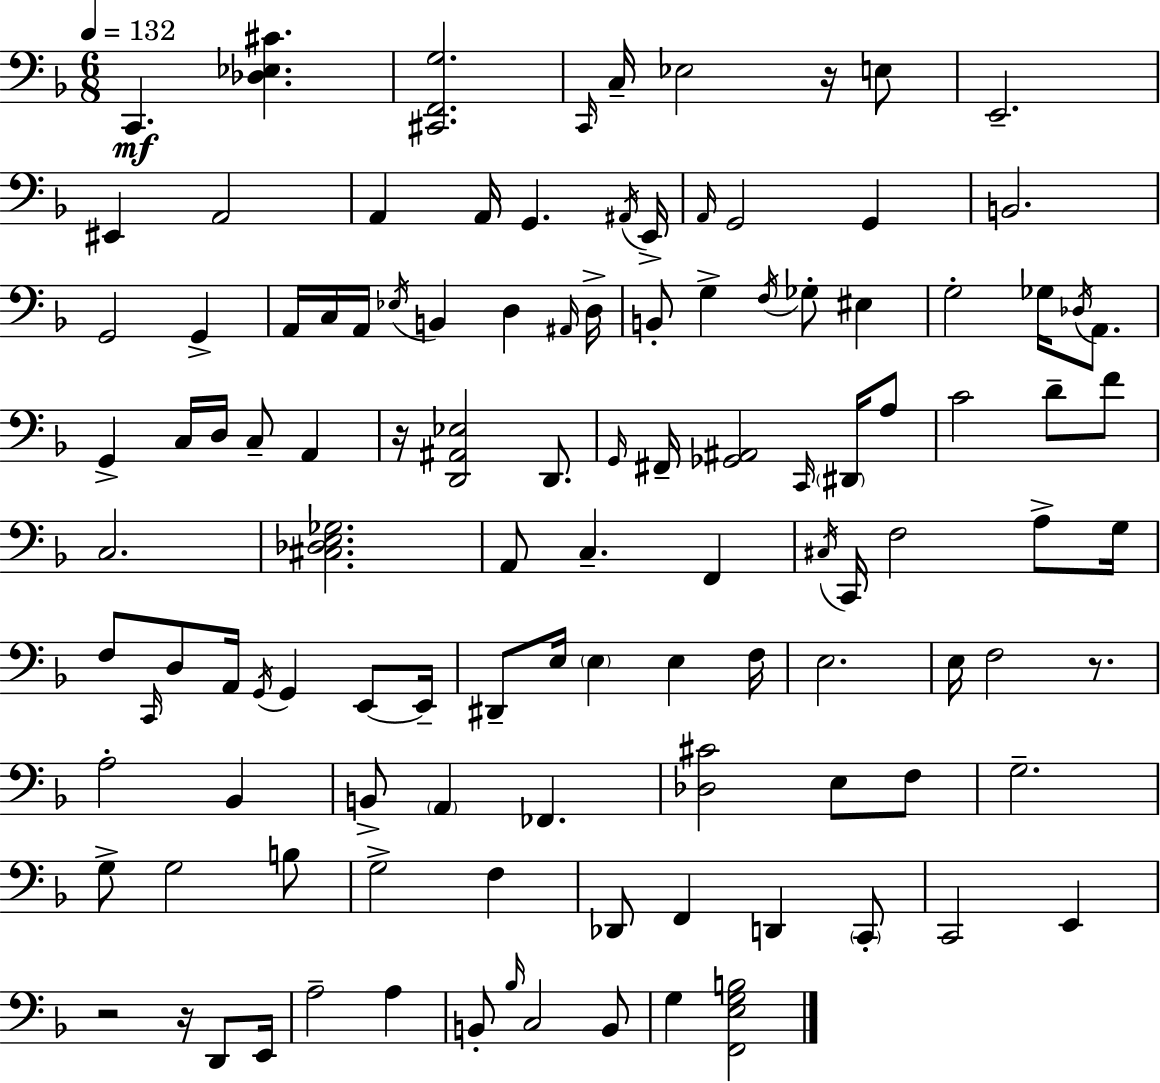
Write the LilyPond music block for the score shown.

{
  \clef bass
  \numericTimeSignature
  \time 6/8
  \key f \major
  \tempo 4 = 132
  c,4.\mf <des ees cis'>4. | <cis, f, g>2. | \grace { c,16 } c16-- ees2 r16 e8 | e,2.-- | \break eis,4 a,2 | a,4 a,16 g,4. \acciaccatura { ais,16 } e,16-> | \grace { a,16 } g,2 g,4 | b,2. | \break g,2 g,4-> | a,16 c16 a,16 \acciaccatura { ees16 } b,4 d4 \grace { ais,16 } d16-> | b,8-. g4-> \acciaccatura { f16 } ges8-. eis4 | g2-. ges16 \acciaccatura { des16 } a,8. | \break g,4-> c16 d16 c8-- a,4 | r16 <d, ais, ees>2 d,8. | \grace { g,16 } fis,16-- <ges, ais,>2 \grace { c,16 } \parenthesize dis,16 a8 | c'2 d'8-- f'8 | \break c2. | <cis des e ges>2. | a,8 c4.-- f,4 | \acciaccatura { cis16 } c,16 f2 a8-> g16 | \break f8 \grace { c,16 } d8 a,16 \acciaccatura { g,16 } g,4 e,8~ e,16-- | dis,8-- e16 \parenthesize e4 e4 f16 | e2. | e16 f2 r8. | \break a2-. bes,4 | b,8-> \parenthesize a,4 fes,4. | <des cis'>2 e8 f8 | g2.-- | \break g8-> g2 b8 | g2-> f4 | des,8 f,4 d,4 \parenthesize c,8-. | c,2 e,4 | \break r2 r16 d,8 e,16 | a2-- a4 | b,8-. \grace { bes16 } c2 b,8 | g4 <f, e g b>2 | \break \bar "|."
}